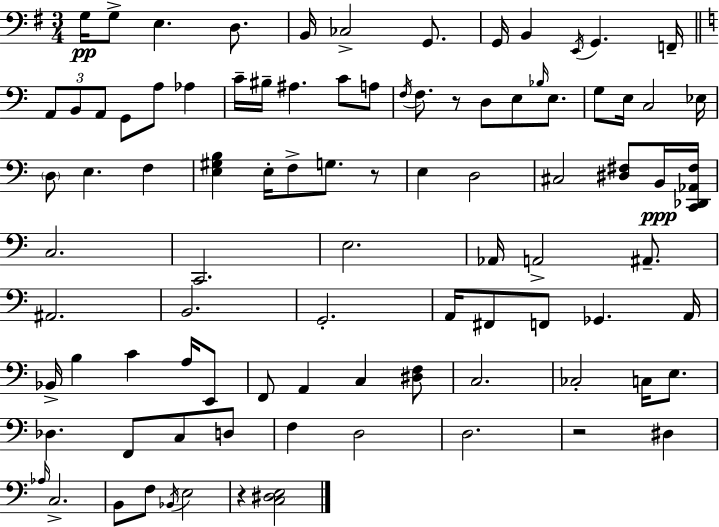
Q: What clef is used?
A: bass